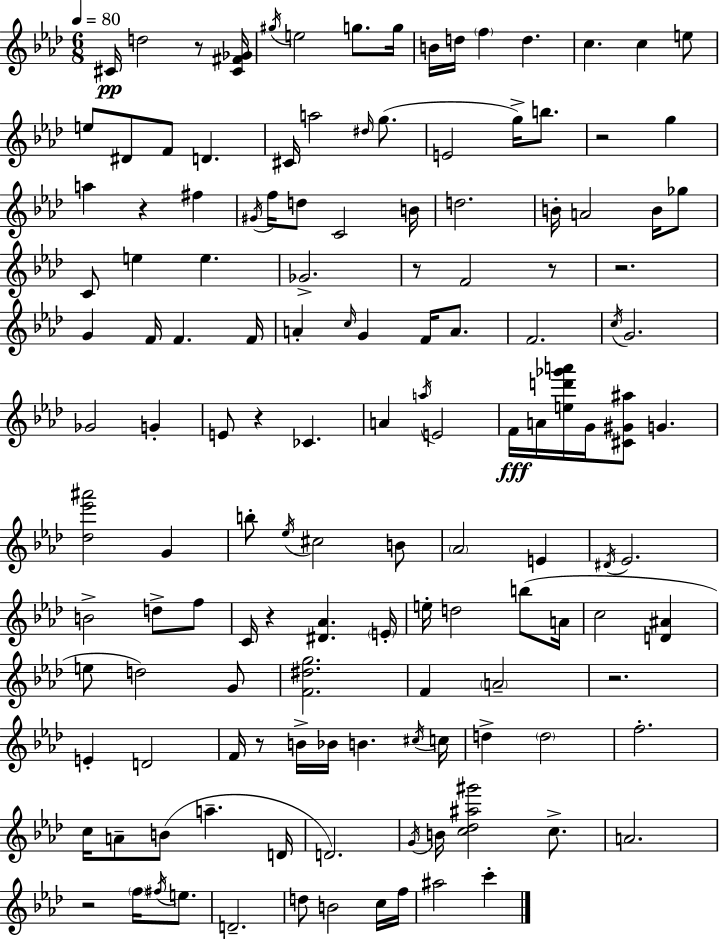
C#4/s D5/h R/e [C#4,F#4,Gb4]/s {G#5/s} E5/h G5/e. G5/s B4/s D5/s F5/q D5/q. C5/q. C5/q E5/e E5/e D#4/e F4/e D4/q. C#4/s A5/h {D#5/s} G5/e. E4/h G5/s B5/e. R/h G5/q A5/q R/q F#5/q {G#4/s} F5/s D5/e C4/h B4/s D5/h. B4/s A4/h B4/s Gb5/e C4/e E5/q E5/q. Gb4/h. R/e F4/h R/e R/h. G4/q F4/s F4/q. F4/s A4/q {C5/s} G4/q F4/s A4/e. F4/h. {C5/s} G4/h. Gb4/h G4/q E4/e R/q Cb4/q. A4/q {A5/s} E4/h F4/s A4/s [E5,D6,Gb6,A6]/s G4/s [C#4,G#4,A#5]/e G4/q. [Db5,Eb6,A#6]/h G4/q B5/e {Eb5/s} C#5/h B4/e Ab4/h E4/q {D#4/s} Eb4/h. B4/h D5/e F5/e C4/s R/q [D#4,Ab4]/q. E4/s E5/s D5/h B5/e A4/s C5/h [D4,A#4]/q E5/e D5/h G4/e [F4,D#5,G5]/h. F4/q A4/h R/h. E4/q D4/h F4/s R/e B4/s Bb4/s B4/q. {C#5/s} C5/s D5/q D5/h F5/h. C5/s A4/e B4/e A5/q. D4/s D4/h. {G4/s} B4/s [C5,Db5,A#5,G#6]/h C5/e. A4/h. R/h F5/s {F#5/s} E5/e. D4/h. D5/e B4/h C5/s F5/s A#5/h C6/q